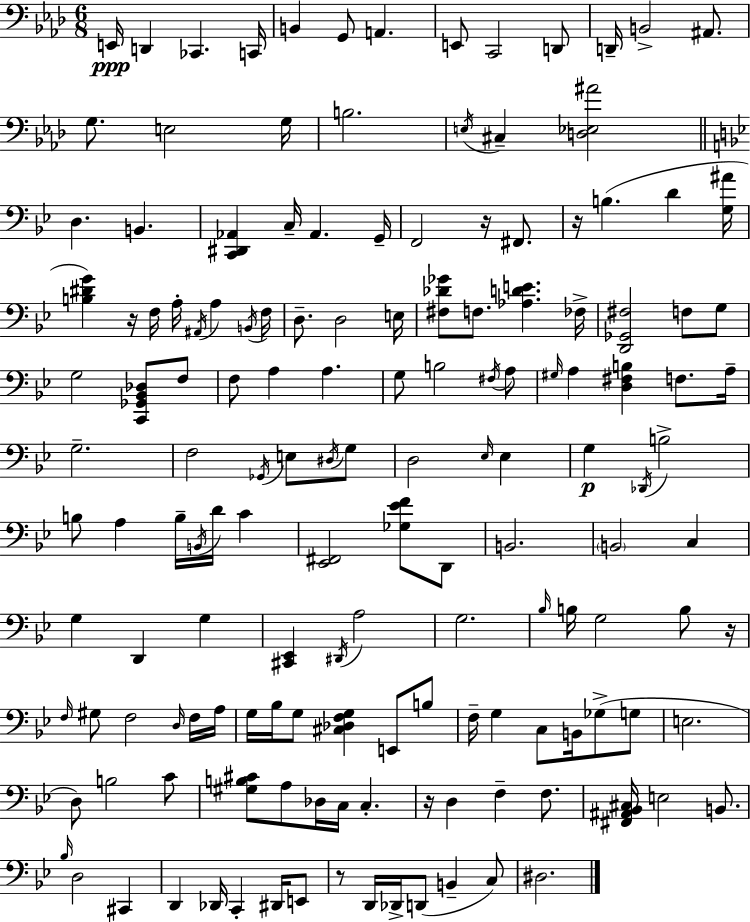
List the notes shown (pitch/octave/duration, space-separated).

E2/s D2/q Cb2/q. C2/s B2/q G2/e A2/q. E2/e C2/h D2/e D2/s B2/h A#2/e. G3/e. E3/h G3/s B3/h. {E3/s} C#3/q [D3,Eb3,A#4]/h D3/q. B2/q. [C2,D#2,Ab2]/q C3/s Ab2/q. G2/s F2/h R/s F#2/e. R/s B3/q. D4/q [G3,A#4]/s [B3,D#4,G4]/q R/s F3/s A3/s {A#2/s} A3/q {B2/s} F3/s D3/e. D3/h E3/s [F#3,Db4,Gb4]/e F3/e. [Ab3,D4,E4]/q. Fb3/s [D2,Gb2,F#3]/h F3/e G3/e G3/h [C2,Gb2,Bb2,Db3]/e F3/e F3/e A3/q A3/q. G3/e B3/h {F#3/s} A3/e {G#3/s} A3/q [D3,F#3,B3]/q F3/e. A3/s G3/h. F3/h {Gb2/s} E3/e {D#3/s} G3/e D3/h {Eb3/s} Eb3/q G3/q {Db2/s} B3/h B3/e A3/q B3/s {B2/s} D4/s C4/q [Eb2,F#2]/h [Gb3,Eb4,F4]/e D2/e B2/h. B2/h C3/q G3/q D2/q G3/q [C#2,Eb2]/q {D#2/s} A3/h G3/h. {Bb3/s} B3/s G3/h B3/e R/s {F3/s} G#3/e F3/h {D3/s} F3/s A3/s G3/s Bb3/s G3/e [C#3,Db3,F3,G3]/q E2/e B3/e F3/s G3/q C3/e B2/s Gb3/e G3/e E3/h. D3/e B3/h C4/e [G#3,B3,C#4]/e A3/e Db3/s C3/s C3/q. R/s D3/q F3/q F3/e. [F#2,A#2,Bb2,C#3]/s E3/h B2/e. {Bb3/s} D3/h C#2/q D2/q Db2/s C2/q D#2/s E2/e R/e D2/s Db2/s D2/e B2/q C3/e D#3/h.